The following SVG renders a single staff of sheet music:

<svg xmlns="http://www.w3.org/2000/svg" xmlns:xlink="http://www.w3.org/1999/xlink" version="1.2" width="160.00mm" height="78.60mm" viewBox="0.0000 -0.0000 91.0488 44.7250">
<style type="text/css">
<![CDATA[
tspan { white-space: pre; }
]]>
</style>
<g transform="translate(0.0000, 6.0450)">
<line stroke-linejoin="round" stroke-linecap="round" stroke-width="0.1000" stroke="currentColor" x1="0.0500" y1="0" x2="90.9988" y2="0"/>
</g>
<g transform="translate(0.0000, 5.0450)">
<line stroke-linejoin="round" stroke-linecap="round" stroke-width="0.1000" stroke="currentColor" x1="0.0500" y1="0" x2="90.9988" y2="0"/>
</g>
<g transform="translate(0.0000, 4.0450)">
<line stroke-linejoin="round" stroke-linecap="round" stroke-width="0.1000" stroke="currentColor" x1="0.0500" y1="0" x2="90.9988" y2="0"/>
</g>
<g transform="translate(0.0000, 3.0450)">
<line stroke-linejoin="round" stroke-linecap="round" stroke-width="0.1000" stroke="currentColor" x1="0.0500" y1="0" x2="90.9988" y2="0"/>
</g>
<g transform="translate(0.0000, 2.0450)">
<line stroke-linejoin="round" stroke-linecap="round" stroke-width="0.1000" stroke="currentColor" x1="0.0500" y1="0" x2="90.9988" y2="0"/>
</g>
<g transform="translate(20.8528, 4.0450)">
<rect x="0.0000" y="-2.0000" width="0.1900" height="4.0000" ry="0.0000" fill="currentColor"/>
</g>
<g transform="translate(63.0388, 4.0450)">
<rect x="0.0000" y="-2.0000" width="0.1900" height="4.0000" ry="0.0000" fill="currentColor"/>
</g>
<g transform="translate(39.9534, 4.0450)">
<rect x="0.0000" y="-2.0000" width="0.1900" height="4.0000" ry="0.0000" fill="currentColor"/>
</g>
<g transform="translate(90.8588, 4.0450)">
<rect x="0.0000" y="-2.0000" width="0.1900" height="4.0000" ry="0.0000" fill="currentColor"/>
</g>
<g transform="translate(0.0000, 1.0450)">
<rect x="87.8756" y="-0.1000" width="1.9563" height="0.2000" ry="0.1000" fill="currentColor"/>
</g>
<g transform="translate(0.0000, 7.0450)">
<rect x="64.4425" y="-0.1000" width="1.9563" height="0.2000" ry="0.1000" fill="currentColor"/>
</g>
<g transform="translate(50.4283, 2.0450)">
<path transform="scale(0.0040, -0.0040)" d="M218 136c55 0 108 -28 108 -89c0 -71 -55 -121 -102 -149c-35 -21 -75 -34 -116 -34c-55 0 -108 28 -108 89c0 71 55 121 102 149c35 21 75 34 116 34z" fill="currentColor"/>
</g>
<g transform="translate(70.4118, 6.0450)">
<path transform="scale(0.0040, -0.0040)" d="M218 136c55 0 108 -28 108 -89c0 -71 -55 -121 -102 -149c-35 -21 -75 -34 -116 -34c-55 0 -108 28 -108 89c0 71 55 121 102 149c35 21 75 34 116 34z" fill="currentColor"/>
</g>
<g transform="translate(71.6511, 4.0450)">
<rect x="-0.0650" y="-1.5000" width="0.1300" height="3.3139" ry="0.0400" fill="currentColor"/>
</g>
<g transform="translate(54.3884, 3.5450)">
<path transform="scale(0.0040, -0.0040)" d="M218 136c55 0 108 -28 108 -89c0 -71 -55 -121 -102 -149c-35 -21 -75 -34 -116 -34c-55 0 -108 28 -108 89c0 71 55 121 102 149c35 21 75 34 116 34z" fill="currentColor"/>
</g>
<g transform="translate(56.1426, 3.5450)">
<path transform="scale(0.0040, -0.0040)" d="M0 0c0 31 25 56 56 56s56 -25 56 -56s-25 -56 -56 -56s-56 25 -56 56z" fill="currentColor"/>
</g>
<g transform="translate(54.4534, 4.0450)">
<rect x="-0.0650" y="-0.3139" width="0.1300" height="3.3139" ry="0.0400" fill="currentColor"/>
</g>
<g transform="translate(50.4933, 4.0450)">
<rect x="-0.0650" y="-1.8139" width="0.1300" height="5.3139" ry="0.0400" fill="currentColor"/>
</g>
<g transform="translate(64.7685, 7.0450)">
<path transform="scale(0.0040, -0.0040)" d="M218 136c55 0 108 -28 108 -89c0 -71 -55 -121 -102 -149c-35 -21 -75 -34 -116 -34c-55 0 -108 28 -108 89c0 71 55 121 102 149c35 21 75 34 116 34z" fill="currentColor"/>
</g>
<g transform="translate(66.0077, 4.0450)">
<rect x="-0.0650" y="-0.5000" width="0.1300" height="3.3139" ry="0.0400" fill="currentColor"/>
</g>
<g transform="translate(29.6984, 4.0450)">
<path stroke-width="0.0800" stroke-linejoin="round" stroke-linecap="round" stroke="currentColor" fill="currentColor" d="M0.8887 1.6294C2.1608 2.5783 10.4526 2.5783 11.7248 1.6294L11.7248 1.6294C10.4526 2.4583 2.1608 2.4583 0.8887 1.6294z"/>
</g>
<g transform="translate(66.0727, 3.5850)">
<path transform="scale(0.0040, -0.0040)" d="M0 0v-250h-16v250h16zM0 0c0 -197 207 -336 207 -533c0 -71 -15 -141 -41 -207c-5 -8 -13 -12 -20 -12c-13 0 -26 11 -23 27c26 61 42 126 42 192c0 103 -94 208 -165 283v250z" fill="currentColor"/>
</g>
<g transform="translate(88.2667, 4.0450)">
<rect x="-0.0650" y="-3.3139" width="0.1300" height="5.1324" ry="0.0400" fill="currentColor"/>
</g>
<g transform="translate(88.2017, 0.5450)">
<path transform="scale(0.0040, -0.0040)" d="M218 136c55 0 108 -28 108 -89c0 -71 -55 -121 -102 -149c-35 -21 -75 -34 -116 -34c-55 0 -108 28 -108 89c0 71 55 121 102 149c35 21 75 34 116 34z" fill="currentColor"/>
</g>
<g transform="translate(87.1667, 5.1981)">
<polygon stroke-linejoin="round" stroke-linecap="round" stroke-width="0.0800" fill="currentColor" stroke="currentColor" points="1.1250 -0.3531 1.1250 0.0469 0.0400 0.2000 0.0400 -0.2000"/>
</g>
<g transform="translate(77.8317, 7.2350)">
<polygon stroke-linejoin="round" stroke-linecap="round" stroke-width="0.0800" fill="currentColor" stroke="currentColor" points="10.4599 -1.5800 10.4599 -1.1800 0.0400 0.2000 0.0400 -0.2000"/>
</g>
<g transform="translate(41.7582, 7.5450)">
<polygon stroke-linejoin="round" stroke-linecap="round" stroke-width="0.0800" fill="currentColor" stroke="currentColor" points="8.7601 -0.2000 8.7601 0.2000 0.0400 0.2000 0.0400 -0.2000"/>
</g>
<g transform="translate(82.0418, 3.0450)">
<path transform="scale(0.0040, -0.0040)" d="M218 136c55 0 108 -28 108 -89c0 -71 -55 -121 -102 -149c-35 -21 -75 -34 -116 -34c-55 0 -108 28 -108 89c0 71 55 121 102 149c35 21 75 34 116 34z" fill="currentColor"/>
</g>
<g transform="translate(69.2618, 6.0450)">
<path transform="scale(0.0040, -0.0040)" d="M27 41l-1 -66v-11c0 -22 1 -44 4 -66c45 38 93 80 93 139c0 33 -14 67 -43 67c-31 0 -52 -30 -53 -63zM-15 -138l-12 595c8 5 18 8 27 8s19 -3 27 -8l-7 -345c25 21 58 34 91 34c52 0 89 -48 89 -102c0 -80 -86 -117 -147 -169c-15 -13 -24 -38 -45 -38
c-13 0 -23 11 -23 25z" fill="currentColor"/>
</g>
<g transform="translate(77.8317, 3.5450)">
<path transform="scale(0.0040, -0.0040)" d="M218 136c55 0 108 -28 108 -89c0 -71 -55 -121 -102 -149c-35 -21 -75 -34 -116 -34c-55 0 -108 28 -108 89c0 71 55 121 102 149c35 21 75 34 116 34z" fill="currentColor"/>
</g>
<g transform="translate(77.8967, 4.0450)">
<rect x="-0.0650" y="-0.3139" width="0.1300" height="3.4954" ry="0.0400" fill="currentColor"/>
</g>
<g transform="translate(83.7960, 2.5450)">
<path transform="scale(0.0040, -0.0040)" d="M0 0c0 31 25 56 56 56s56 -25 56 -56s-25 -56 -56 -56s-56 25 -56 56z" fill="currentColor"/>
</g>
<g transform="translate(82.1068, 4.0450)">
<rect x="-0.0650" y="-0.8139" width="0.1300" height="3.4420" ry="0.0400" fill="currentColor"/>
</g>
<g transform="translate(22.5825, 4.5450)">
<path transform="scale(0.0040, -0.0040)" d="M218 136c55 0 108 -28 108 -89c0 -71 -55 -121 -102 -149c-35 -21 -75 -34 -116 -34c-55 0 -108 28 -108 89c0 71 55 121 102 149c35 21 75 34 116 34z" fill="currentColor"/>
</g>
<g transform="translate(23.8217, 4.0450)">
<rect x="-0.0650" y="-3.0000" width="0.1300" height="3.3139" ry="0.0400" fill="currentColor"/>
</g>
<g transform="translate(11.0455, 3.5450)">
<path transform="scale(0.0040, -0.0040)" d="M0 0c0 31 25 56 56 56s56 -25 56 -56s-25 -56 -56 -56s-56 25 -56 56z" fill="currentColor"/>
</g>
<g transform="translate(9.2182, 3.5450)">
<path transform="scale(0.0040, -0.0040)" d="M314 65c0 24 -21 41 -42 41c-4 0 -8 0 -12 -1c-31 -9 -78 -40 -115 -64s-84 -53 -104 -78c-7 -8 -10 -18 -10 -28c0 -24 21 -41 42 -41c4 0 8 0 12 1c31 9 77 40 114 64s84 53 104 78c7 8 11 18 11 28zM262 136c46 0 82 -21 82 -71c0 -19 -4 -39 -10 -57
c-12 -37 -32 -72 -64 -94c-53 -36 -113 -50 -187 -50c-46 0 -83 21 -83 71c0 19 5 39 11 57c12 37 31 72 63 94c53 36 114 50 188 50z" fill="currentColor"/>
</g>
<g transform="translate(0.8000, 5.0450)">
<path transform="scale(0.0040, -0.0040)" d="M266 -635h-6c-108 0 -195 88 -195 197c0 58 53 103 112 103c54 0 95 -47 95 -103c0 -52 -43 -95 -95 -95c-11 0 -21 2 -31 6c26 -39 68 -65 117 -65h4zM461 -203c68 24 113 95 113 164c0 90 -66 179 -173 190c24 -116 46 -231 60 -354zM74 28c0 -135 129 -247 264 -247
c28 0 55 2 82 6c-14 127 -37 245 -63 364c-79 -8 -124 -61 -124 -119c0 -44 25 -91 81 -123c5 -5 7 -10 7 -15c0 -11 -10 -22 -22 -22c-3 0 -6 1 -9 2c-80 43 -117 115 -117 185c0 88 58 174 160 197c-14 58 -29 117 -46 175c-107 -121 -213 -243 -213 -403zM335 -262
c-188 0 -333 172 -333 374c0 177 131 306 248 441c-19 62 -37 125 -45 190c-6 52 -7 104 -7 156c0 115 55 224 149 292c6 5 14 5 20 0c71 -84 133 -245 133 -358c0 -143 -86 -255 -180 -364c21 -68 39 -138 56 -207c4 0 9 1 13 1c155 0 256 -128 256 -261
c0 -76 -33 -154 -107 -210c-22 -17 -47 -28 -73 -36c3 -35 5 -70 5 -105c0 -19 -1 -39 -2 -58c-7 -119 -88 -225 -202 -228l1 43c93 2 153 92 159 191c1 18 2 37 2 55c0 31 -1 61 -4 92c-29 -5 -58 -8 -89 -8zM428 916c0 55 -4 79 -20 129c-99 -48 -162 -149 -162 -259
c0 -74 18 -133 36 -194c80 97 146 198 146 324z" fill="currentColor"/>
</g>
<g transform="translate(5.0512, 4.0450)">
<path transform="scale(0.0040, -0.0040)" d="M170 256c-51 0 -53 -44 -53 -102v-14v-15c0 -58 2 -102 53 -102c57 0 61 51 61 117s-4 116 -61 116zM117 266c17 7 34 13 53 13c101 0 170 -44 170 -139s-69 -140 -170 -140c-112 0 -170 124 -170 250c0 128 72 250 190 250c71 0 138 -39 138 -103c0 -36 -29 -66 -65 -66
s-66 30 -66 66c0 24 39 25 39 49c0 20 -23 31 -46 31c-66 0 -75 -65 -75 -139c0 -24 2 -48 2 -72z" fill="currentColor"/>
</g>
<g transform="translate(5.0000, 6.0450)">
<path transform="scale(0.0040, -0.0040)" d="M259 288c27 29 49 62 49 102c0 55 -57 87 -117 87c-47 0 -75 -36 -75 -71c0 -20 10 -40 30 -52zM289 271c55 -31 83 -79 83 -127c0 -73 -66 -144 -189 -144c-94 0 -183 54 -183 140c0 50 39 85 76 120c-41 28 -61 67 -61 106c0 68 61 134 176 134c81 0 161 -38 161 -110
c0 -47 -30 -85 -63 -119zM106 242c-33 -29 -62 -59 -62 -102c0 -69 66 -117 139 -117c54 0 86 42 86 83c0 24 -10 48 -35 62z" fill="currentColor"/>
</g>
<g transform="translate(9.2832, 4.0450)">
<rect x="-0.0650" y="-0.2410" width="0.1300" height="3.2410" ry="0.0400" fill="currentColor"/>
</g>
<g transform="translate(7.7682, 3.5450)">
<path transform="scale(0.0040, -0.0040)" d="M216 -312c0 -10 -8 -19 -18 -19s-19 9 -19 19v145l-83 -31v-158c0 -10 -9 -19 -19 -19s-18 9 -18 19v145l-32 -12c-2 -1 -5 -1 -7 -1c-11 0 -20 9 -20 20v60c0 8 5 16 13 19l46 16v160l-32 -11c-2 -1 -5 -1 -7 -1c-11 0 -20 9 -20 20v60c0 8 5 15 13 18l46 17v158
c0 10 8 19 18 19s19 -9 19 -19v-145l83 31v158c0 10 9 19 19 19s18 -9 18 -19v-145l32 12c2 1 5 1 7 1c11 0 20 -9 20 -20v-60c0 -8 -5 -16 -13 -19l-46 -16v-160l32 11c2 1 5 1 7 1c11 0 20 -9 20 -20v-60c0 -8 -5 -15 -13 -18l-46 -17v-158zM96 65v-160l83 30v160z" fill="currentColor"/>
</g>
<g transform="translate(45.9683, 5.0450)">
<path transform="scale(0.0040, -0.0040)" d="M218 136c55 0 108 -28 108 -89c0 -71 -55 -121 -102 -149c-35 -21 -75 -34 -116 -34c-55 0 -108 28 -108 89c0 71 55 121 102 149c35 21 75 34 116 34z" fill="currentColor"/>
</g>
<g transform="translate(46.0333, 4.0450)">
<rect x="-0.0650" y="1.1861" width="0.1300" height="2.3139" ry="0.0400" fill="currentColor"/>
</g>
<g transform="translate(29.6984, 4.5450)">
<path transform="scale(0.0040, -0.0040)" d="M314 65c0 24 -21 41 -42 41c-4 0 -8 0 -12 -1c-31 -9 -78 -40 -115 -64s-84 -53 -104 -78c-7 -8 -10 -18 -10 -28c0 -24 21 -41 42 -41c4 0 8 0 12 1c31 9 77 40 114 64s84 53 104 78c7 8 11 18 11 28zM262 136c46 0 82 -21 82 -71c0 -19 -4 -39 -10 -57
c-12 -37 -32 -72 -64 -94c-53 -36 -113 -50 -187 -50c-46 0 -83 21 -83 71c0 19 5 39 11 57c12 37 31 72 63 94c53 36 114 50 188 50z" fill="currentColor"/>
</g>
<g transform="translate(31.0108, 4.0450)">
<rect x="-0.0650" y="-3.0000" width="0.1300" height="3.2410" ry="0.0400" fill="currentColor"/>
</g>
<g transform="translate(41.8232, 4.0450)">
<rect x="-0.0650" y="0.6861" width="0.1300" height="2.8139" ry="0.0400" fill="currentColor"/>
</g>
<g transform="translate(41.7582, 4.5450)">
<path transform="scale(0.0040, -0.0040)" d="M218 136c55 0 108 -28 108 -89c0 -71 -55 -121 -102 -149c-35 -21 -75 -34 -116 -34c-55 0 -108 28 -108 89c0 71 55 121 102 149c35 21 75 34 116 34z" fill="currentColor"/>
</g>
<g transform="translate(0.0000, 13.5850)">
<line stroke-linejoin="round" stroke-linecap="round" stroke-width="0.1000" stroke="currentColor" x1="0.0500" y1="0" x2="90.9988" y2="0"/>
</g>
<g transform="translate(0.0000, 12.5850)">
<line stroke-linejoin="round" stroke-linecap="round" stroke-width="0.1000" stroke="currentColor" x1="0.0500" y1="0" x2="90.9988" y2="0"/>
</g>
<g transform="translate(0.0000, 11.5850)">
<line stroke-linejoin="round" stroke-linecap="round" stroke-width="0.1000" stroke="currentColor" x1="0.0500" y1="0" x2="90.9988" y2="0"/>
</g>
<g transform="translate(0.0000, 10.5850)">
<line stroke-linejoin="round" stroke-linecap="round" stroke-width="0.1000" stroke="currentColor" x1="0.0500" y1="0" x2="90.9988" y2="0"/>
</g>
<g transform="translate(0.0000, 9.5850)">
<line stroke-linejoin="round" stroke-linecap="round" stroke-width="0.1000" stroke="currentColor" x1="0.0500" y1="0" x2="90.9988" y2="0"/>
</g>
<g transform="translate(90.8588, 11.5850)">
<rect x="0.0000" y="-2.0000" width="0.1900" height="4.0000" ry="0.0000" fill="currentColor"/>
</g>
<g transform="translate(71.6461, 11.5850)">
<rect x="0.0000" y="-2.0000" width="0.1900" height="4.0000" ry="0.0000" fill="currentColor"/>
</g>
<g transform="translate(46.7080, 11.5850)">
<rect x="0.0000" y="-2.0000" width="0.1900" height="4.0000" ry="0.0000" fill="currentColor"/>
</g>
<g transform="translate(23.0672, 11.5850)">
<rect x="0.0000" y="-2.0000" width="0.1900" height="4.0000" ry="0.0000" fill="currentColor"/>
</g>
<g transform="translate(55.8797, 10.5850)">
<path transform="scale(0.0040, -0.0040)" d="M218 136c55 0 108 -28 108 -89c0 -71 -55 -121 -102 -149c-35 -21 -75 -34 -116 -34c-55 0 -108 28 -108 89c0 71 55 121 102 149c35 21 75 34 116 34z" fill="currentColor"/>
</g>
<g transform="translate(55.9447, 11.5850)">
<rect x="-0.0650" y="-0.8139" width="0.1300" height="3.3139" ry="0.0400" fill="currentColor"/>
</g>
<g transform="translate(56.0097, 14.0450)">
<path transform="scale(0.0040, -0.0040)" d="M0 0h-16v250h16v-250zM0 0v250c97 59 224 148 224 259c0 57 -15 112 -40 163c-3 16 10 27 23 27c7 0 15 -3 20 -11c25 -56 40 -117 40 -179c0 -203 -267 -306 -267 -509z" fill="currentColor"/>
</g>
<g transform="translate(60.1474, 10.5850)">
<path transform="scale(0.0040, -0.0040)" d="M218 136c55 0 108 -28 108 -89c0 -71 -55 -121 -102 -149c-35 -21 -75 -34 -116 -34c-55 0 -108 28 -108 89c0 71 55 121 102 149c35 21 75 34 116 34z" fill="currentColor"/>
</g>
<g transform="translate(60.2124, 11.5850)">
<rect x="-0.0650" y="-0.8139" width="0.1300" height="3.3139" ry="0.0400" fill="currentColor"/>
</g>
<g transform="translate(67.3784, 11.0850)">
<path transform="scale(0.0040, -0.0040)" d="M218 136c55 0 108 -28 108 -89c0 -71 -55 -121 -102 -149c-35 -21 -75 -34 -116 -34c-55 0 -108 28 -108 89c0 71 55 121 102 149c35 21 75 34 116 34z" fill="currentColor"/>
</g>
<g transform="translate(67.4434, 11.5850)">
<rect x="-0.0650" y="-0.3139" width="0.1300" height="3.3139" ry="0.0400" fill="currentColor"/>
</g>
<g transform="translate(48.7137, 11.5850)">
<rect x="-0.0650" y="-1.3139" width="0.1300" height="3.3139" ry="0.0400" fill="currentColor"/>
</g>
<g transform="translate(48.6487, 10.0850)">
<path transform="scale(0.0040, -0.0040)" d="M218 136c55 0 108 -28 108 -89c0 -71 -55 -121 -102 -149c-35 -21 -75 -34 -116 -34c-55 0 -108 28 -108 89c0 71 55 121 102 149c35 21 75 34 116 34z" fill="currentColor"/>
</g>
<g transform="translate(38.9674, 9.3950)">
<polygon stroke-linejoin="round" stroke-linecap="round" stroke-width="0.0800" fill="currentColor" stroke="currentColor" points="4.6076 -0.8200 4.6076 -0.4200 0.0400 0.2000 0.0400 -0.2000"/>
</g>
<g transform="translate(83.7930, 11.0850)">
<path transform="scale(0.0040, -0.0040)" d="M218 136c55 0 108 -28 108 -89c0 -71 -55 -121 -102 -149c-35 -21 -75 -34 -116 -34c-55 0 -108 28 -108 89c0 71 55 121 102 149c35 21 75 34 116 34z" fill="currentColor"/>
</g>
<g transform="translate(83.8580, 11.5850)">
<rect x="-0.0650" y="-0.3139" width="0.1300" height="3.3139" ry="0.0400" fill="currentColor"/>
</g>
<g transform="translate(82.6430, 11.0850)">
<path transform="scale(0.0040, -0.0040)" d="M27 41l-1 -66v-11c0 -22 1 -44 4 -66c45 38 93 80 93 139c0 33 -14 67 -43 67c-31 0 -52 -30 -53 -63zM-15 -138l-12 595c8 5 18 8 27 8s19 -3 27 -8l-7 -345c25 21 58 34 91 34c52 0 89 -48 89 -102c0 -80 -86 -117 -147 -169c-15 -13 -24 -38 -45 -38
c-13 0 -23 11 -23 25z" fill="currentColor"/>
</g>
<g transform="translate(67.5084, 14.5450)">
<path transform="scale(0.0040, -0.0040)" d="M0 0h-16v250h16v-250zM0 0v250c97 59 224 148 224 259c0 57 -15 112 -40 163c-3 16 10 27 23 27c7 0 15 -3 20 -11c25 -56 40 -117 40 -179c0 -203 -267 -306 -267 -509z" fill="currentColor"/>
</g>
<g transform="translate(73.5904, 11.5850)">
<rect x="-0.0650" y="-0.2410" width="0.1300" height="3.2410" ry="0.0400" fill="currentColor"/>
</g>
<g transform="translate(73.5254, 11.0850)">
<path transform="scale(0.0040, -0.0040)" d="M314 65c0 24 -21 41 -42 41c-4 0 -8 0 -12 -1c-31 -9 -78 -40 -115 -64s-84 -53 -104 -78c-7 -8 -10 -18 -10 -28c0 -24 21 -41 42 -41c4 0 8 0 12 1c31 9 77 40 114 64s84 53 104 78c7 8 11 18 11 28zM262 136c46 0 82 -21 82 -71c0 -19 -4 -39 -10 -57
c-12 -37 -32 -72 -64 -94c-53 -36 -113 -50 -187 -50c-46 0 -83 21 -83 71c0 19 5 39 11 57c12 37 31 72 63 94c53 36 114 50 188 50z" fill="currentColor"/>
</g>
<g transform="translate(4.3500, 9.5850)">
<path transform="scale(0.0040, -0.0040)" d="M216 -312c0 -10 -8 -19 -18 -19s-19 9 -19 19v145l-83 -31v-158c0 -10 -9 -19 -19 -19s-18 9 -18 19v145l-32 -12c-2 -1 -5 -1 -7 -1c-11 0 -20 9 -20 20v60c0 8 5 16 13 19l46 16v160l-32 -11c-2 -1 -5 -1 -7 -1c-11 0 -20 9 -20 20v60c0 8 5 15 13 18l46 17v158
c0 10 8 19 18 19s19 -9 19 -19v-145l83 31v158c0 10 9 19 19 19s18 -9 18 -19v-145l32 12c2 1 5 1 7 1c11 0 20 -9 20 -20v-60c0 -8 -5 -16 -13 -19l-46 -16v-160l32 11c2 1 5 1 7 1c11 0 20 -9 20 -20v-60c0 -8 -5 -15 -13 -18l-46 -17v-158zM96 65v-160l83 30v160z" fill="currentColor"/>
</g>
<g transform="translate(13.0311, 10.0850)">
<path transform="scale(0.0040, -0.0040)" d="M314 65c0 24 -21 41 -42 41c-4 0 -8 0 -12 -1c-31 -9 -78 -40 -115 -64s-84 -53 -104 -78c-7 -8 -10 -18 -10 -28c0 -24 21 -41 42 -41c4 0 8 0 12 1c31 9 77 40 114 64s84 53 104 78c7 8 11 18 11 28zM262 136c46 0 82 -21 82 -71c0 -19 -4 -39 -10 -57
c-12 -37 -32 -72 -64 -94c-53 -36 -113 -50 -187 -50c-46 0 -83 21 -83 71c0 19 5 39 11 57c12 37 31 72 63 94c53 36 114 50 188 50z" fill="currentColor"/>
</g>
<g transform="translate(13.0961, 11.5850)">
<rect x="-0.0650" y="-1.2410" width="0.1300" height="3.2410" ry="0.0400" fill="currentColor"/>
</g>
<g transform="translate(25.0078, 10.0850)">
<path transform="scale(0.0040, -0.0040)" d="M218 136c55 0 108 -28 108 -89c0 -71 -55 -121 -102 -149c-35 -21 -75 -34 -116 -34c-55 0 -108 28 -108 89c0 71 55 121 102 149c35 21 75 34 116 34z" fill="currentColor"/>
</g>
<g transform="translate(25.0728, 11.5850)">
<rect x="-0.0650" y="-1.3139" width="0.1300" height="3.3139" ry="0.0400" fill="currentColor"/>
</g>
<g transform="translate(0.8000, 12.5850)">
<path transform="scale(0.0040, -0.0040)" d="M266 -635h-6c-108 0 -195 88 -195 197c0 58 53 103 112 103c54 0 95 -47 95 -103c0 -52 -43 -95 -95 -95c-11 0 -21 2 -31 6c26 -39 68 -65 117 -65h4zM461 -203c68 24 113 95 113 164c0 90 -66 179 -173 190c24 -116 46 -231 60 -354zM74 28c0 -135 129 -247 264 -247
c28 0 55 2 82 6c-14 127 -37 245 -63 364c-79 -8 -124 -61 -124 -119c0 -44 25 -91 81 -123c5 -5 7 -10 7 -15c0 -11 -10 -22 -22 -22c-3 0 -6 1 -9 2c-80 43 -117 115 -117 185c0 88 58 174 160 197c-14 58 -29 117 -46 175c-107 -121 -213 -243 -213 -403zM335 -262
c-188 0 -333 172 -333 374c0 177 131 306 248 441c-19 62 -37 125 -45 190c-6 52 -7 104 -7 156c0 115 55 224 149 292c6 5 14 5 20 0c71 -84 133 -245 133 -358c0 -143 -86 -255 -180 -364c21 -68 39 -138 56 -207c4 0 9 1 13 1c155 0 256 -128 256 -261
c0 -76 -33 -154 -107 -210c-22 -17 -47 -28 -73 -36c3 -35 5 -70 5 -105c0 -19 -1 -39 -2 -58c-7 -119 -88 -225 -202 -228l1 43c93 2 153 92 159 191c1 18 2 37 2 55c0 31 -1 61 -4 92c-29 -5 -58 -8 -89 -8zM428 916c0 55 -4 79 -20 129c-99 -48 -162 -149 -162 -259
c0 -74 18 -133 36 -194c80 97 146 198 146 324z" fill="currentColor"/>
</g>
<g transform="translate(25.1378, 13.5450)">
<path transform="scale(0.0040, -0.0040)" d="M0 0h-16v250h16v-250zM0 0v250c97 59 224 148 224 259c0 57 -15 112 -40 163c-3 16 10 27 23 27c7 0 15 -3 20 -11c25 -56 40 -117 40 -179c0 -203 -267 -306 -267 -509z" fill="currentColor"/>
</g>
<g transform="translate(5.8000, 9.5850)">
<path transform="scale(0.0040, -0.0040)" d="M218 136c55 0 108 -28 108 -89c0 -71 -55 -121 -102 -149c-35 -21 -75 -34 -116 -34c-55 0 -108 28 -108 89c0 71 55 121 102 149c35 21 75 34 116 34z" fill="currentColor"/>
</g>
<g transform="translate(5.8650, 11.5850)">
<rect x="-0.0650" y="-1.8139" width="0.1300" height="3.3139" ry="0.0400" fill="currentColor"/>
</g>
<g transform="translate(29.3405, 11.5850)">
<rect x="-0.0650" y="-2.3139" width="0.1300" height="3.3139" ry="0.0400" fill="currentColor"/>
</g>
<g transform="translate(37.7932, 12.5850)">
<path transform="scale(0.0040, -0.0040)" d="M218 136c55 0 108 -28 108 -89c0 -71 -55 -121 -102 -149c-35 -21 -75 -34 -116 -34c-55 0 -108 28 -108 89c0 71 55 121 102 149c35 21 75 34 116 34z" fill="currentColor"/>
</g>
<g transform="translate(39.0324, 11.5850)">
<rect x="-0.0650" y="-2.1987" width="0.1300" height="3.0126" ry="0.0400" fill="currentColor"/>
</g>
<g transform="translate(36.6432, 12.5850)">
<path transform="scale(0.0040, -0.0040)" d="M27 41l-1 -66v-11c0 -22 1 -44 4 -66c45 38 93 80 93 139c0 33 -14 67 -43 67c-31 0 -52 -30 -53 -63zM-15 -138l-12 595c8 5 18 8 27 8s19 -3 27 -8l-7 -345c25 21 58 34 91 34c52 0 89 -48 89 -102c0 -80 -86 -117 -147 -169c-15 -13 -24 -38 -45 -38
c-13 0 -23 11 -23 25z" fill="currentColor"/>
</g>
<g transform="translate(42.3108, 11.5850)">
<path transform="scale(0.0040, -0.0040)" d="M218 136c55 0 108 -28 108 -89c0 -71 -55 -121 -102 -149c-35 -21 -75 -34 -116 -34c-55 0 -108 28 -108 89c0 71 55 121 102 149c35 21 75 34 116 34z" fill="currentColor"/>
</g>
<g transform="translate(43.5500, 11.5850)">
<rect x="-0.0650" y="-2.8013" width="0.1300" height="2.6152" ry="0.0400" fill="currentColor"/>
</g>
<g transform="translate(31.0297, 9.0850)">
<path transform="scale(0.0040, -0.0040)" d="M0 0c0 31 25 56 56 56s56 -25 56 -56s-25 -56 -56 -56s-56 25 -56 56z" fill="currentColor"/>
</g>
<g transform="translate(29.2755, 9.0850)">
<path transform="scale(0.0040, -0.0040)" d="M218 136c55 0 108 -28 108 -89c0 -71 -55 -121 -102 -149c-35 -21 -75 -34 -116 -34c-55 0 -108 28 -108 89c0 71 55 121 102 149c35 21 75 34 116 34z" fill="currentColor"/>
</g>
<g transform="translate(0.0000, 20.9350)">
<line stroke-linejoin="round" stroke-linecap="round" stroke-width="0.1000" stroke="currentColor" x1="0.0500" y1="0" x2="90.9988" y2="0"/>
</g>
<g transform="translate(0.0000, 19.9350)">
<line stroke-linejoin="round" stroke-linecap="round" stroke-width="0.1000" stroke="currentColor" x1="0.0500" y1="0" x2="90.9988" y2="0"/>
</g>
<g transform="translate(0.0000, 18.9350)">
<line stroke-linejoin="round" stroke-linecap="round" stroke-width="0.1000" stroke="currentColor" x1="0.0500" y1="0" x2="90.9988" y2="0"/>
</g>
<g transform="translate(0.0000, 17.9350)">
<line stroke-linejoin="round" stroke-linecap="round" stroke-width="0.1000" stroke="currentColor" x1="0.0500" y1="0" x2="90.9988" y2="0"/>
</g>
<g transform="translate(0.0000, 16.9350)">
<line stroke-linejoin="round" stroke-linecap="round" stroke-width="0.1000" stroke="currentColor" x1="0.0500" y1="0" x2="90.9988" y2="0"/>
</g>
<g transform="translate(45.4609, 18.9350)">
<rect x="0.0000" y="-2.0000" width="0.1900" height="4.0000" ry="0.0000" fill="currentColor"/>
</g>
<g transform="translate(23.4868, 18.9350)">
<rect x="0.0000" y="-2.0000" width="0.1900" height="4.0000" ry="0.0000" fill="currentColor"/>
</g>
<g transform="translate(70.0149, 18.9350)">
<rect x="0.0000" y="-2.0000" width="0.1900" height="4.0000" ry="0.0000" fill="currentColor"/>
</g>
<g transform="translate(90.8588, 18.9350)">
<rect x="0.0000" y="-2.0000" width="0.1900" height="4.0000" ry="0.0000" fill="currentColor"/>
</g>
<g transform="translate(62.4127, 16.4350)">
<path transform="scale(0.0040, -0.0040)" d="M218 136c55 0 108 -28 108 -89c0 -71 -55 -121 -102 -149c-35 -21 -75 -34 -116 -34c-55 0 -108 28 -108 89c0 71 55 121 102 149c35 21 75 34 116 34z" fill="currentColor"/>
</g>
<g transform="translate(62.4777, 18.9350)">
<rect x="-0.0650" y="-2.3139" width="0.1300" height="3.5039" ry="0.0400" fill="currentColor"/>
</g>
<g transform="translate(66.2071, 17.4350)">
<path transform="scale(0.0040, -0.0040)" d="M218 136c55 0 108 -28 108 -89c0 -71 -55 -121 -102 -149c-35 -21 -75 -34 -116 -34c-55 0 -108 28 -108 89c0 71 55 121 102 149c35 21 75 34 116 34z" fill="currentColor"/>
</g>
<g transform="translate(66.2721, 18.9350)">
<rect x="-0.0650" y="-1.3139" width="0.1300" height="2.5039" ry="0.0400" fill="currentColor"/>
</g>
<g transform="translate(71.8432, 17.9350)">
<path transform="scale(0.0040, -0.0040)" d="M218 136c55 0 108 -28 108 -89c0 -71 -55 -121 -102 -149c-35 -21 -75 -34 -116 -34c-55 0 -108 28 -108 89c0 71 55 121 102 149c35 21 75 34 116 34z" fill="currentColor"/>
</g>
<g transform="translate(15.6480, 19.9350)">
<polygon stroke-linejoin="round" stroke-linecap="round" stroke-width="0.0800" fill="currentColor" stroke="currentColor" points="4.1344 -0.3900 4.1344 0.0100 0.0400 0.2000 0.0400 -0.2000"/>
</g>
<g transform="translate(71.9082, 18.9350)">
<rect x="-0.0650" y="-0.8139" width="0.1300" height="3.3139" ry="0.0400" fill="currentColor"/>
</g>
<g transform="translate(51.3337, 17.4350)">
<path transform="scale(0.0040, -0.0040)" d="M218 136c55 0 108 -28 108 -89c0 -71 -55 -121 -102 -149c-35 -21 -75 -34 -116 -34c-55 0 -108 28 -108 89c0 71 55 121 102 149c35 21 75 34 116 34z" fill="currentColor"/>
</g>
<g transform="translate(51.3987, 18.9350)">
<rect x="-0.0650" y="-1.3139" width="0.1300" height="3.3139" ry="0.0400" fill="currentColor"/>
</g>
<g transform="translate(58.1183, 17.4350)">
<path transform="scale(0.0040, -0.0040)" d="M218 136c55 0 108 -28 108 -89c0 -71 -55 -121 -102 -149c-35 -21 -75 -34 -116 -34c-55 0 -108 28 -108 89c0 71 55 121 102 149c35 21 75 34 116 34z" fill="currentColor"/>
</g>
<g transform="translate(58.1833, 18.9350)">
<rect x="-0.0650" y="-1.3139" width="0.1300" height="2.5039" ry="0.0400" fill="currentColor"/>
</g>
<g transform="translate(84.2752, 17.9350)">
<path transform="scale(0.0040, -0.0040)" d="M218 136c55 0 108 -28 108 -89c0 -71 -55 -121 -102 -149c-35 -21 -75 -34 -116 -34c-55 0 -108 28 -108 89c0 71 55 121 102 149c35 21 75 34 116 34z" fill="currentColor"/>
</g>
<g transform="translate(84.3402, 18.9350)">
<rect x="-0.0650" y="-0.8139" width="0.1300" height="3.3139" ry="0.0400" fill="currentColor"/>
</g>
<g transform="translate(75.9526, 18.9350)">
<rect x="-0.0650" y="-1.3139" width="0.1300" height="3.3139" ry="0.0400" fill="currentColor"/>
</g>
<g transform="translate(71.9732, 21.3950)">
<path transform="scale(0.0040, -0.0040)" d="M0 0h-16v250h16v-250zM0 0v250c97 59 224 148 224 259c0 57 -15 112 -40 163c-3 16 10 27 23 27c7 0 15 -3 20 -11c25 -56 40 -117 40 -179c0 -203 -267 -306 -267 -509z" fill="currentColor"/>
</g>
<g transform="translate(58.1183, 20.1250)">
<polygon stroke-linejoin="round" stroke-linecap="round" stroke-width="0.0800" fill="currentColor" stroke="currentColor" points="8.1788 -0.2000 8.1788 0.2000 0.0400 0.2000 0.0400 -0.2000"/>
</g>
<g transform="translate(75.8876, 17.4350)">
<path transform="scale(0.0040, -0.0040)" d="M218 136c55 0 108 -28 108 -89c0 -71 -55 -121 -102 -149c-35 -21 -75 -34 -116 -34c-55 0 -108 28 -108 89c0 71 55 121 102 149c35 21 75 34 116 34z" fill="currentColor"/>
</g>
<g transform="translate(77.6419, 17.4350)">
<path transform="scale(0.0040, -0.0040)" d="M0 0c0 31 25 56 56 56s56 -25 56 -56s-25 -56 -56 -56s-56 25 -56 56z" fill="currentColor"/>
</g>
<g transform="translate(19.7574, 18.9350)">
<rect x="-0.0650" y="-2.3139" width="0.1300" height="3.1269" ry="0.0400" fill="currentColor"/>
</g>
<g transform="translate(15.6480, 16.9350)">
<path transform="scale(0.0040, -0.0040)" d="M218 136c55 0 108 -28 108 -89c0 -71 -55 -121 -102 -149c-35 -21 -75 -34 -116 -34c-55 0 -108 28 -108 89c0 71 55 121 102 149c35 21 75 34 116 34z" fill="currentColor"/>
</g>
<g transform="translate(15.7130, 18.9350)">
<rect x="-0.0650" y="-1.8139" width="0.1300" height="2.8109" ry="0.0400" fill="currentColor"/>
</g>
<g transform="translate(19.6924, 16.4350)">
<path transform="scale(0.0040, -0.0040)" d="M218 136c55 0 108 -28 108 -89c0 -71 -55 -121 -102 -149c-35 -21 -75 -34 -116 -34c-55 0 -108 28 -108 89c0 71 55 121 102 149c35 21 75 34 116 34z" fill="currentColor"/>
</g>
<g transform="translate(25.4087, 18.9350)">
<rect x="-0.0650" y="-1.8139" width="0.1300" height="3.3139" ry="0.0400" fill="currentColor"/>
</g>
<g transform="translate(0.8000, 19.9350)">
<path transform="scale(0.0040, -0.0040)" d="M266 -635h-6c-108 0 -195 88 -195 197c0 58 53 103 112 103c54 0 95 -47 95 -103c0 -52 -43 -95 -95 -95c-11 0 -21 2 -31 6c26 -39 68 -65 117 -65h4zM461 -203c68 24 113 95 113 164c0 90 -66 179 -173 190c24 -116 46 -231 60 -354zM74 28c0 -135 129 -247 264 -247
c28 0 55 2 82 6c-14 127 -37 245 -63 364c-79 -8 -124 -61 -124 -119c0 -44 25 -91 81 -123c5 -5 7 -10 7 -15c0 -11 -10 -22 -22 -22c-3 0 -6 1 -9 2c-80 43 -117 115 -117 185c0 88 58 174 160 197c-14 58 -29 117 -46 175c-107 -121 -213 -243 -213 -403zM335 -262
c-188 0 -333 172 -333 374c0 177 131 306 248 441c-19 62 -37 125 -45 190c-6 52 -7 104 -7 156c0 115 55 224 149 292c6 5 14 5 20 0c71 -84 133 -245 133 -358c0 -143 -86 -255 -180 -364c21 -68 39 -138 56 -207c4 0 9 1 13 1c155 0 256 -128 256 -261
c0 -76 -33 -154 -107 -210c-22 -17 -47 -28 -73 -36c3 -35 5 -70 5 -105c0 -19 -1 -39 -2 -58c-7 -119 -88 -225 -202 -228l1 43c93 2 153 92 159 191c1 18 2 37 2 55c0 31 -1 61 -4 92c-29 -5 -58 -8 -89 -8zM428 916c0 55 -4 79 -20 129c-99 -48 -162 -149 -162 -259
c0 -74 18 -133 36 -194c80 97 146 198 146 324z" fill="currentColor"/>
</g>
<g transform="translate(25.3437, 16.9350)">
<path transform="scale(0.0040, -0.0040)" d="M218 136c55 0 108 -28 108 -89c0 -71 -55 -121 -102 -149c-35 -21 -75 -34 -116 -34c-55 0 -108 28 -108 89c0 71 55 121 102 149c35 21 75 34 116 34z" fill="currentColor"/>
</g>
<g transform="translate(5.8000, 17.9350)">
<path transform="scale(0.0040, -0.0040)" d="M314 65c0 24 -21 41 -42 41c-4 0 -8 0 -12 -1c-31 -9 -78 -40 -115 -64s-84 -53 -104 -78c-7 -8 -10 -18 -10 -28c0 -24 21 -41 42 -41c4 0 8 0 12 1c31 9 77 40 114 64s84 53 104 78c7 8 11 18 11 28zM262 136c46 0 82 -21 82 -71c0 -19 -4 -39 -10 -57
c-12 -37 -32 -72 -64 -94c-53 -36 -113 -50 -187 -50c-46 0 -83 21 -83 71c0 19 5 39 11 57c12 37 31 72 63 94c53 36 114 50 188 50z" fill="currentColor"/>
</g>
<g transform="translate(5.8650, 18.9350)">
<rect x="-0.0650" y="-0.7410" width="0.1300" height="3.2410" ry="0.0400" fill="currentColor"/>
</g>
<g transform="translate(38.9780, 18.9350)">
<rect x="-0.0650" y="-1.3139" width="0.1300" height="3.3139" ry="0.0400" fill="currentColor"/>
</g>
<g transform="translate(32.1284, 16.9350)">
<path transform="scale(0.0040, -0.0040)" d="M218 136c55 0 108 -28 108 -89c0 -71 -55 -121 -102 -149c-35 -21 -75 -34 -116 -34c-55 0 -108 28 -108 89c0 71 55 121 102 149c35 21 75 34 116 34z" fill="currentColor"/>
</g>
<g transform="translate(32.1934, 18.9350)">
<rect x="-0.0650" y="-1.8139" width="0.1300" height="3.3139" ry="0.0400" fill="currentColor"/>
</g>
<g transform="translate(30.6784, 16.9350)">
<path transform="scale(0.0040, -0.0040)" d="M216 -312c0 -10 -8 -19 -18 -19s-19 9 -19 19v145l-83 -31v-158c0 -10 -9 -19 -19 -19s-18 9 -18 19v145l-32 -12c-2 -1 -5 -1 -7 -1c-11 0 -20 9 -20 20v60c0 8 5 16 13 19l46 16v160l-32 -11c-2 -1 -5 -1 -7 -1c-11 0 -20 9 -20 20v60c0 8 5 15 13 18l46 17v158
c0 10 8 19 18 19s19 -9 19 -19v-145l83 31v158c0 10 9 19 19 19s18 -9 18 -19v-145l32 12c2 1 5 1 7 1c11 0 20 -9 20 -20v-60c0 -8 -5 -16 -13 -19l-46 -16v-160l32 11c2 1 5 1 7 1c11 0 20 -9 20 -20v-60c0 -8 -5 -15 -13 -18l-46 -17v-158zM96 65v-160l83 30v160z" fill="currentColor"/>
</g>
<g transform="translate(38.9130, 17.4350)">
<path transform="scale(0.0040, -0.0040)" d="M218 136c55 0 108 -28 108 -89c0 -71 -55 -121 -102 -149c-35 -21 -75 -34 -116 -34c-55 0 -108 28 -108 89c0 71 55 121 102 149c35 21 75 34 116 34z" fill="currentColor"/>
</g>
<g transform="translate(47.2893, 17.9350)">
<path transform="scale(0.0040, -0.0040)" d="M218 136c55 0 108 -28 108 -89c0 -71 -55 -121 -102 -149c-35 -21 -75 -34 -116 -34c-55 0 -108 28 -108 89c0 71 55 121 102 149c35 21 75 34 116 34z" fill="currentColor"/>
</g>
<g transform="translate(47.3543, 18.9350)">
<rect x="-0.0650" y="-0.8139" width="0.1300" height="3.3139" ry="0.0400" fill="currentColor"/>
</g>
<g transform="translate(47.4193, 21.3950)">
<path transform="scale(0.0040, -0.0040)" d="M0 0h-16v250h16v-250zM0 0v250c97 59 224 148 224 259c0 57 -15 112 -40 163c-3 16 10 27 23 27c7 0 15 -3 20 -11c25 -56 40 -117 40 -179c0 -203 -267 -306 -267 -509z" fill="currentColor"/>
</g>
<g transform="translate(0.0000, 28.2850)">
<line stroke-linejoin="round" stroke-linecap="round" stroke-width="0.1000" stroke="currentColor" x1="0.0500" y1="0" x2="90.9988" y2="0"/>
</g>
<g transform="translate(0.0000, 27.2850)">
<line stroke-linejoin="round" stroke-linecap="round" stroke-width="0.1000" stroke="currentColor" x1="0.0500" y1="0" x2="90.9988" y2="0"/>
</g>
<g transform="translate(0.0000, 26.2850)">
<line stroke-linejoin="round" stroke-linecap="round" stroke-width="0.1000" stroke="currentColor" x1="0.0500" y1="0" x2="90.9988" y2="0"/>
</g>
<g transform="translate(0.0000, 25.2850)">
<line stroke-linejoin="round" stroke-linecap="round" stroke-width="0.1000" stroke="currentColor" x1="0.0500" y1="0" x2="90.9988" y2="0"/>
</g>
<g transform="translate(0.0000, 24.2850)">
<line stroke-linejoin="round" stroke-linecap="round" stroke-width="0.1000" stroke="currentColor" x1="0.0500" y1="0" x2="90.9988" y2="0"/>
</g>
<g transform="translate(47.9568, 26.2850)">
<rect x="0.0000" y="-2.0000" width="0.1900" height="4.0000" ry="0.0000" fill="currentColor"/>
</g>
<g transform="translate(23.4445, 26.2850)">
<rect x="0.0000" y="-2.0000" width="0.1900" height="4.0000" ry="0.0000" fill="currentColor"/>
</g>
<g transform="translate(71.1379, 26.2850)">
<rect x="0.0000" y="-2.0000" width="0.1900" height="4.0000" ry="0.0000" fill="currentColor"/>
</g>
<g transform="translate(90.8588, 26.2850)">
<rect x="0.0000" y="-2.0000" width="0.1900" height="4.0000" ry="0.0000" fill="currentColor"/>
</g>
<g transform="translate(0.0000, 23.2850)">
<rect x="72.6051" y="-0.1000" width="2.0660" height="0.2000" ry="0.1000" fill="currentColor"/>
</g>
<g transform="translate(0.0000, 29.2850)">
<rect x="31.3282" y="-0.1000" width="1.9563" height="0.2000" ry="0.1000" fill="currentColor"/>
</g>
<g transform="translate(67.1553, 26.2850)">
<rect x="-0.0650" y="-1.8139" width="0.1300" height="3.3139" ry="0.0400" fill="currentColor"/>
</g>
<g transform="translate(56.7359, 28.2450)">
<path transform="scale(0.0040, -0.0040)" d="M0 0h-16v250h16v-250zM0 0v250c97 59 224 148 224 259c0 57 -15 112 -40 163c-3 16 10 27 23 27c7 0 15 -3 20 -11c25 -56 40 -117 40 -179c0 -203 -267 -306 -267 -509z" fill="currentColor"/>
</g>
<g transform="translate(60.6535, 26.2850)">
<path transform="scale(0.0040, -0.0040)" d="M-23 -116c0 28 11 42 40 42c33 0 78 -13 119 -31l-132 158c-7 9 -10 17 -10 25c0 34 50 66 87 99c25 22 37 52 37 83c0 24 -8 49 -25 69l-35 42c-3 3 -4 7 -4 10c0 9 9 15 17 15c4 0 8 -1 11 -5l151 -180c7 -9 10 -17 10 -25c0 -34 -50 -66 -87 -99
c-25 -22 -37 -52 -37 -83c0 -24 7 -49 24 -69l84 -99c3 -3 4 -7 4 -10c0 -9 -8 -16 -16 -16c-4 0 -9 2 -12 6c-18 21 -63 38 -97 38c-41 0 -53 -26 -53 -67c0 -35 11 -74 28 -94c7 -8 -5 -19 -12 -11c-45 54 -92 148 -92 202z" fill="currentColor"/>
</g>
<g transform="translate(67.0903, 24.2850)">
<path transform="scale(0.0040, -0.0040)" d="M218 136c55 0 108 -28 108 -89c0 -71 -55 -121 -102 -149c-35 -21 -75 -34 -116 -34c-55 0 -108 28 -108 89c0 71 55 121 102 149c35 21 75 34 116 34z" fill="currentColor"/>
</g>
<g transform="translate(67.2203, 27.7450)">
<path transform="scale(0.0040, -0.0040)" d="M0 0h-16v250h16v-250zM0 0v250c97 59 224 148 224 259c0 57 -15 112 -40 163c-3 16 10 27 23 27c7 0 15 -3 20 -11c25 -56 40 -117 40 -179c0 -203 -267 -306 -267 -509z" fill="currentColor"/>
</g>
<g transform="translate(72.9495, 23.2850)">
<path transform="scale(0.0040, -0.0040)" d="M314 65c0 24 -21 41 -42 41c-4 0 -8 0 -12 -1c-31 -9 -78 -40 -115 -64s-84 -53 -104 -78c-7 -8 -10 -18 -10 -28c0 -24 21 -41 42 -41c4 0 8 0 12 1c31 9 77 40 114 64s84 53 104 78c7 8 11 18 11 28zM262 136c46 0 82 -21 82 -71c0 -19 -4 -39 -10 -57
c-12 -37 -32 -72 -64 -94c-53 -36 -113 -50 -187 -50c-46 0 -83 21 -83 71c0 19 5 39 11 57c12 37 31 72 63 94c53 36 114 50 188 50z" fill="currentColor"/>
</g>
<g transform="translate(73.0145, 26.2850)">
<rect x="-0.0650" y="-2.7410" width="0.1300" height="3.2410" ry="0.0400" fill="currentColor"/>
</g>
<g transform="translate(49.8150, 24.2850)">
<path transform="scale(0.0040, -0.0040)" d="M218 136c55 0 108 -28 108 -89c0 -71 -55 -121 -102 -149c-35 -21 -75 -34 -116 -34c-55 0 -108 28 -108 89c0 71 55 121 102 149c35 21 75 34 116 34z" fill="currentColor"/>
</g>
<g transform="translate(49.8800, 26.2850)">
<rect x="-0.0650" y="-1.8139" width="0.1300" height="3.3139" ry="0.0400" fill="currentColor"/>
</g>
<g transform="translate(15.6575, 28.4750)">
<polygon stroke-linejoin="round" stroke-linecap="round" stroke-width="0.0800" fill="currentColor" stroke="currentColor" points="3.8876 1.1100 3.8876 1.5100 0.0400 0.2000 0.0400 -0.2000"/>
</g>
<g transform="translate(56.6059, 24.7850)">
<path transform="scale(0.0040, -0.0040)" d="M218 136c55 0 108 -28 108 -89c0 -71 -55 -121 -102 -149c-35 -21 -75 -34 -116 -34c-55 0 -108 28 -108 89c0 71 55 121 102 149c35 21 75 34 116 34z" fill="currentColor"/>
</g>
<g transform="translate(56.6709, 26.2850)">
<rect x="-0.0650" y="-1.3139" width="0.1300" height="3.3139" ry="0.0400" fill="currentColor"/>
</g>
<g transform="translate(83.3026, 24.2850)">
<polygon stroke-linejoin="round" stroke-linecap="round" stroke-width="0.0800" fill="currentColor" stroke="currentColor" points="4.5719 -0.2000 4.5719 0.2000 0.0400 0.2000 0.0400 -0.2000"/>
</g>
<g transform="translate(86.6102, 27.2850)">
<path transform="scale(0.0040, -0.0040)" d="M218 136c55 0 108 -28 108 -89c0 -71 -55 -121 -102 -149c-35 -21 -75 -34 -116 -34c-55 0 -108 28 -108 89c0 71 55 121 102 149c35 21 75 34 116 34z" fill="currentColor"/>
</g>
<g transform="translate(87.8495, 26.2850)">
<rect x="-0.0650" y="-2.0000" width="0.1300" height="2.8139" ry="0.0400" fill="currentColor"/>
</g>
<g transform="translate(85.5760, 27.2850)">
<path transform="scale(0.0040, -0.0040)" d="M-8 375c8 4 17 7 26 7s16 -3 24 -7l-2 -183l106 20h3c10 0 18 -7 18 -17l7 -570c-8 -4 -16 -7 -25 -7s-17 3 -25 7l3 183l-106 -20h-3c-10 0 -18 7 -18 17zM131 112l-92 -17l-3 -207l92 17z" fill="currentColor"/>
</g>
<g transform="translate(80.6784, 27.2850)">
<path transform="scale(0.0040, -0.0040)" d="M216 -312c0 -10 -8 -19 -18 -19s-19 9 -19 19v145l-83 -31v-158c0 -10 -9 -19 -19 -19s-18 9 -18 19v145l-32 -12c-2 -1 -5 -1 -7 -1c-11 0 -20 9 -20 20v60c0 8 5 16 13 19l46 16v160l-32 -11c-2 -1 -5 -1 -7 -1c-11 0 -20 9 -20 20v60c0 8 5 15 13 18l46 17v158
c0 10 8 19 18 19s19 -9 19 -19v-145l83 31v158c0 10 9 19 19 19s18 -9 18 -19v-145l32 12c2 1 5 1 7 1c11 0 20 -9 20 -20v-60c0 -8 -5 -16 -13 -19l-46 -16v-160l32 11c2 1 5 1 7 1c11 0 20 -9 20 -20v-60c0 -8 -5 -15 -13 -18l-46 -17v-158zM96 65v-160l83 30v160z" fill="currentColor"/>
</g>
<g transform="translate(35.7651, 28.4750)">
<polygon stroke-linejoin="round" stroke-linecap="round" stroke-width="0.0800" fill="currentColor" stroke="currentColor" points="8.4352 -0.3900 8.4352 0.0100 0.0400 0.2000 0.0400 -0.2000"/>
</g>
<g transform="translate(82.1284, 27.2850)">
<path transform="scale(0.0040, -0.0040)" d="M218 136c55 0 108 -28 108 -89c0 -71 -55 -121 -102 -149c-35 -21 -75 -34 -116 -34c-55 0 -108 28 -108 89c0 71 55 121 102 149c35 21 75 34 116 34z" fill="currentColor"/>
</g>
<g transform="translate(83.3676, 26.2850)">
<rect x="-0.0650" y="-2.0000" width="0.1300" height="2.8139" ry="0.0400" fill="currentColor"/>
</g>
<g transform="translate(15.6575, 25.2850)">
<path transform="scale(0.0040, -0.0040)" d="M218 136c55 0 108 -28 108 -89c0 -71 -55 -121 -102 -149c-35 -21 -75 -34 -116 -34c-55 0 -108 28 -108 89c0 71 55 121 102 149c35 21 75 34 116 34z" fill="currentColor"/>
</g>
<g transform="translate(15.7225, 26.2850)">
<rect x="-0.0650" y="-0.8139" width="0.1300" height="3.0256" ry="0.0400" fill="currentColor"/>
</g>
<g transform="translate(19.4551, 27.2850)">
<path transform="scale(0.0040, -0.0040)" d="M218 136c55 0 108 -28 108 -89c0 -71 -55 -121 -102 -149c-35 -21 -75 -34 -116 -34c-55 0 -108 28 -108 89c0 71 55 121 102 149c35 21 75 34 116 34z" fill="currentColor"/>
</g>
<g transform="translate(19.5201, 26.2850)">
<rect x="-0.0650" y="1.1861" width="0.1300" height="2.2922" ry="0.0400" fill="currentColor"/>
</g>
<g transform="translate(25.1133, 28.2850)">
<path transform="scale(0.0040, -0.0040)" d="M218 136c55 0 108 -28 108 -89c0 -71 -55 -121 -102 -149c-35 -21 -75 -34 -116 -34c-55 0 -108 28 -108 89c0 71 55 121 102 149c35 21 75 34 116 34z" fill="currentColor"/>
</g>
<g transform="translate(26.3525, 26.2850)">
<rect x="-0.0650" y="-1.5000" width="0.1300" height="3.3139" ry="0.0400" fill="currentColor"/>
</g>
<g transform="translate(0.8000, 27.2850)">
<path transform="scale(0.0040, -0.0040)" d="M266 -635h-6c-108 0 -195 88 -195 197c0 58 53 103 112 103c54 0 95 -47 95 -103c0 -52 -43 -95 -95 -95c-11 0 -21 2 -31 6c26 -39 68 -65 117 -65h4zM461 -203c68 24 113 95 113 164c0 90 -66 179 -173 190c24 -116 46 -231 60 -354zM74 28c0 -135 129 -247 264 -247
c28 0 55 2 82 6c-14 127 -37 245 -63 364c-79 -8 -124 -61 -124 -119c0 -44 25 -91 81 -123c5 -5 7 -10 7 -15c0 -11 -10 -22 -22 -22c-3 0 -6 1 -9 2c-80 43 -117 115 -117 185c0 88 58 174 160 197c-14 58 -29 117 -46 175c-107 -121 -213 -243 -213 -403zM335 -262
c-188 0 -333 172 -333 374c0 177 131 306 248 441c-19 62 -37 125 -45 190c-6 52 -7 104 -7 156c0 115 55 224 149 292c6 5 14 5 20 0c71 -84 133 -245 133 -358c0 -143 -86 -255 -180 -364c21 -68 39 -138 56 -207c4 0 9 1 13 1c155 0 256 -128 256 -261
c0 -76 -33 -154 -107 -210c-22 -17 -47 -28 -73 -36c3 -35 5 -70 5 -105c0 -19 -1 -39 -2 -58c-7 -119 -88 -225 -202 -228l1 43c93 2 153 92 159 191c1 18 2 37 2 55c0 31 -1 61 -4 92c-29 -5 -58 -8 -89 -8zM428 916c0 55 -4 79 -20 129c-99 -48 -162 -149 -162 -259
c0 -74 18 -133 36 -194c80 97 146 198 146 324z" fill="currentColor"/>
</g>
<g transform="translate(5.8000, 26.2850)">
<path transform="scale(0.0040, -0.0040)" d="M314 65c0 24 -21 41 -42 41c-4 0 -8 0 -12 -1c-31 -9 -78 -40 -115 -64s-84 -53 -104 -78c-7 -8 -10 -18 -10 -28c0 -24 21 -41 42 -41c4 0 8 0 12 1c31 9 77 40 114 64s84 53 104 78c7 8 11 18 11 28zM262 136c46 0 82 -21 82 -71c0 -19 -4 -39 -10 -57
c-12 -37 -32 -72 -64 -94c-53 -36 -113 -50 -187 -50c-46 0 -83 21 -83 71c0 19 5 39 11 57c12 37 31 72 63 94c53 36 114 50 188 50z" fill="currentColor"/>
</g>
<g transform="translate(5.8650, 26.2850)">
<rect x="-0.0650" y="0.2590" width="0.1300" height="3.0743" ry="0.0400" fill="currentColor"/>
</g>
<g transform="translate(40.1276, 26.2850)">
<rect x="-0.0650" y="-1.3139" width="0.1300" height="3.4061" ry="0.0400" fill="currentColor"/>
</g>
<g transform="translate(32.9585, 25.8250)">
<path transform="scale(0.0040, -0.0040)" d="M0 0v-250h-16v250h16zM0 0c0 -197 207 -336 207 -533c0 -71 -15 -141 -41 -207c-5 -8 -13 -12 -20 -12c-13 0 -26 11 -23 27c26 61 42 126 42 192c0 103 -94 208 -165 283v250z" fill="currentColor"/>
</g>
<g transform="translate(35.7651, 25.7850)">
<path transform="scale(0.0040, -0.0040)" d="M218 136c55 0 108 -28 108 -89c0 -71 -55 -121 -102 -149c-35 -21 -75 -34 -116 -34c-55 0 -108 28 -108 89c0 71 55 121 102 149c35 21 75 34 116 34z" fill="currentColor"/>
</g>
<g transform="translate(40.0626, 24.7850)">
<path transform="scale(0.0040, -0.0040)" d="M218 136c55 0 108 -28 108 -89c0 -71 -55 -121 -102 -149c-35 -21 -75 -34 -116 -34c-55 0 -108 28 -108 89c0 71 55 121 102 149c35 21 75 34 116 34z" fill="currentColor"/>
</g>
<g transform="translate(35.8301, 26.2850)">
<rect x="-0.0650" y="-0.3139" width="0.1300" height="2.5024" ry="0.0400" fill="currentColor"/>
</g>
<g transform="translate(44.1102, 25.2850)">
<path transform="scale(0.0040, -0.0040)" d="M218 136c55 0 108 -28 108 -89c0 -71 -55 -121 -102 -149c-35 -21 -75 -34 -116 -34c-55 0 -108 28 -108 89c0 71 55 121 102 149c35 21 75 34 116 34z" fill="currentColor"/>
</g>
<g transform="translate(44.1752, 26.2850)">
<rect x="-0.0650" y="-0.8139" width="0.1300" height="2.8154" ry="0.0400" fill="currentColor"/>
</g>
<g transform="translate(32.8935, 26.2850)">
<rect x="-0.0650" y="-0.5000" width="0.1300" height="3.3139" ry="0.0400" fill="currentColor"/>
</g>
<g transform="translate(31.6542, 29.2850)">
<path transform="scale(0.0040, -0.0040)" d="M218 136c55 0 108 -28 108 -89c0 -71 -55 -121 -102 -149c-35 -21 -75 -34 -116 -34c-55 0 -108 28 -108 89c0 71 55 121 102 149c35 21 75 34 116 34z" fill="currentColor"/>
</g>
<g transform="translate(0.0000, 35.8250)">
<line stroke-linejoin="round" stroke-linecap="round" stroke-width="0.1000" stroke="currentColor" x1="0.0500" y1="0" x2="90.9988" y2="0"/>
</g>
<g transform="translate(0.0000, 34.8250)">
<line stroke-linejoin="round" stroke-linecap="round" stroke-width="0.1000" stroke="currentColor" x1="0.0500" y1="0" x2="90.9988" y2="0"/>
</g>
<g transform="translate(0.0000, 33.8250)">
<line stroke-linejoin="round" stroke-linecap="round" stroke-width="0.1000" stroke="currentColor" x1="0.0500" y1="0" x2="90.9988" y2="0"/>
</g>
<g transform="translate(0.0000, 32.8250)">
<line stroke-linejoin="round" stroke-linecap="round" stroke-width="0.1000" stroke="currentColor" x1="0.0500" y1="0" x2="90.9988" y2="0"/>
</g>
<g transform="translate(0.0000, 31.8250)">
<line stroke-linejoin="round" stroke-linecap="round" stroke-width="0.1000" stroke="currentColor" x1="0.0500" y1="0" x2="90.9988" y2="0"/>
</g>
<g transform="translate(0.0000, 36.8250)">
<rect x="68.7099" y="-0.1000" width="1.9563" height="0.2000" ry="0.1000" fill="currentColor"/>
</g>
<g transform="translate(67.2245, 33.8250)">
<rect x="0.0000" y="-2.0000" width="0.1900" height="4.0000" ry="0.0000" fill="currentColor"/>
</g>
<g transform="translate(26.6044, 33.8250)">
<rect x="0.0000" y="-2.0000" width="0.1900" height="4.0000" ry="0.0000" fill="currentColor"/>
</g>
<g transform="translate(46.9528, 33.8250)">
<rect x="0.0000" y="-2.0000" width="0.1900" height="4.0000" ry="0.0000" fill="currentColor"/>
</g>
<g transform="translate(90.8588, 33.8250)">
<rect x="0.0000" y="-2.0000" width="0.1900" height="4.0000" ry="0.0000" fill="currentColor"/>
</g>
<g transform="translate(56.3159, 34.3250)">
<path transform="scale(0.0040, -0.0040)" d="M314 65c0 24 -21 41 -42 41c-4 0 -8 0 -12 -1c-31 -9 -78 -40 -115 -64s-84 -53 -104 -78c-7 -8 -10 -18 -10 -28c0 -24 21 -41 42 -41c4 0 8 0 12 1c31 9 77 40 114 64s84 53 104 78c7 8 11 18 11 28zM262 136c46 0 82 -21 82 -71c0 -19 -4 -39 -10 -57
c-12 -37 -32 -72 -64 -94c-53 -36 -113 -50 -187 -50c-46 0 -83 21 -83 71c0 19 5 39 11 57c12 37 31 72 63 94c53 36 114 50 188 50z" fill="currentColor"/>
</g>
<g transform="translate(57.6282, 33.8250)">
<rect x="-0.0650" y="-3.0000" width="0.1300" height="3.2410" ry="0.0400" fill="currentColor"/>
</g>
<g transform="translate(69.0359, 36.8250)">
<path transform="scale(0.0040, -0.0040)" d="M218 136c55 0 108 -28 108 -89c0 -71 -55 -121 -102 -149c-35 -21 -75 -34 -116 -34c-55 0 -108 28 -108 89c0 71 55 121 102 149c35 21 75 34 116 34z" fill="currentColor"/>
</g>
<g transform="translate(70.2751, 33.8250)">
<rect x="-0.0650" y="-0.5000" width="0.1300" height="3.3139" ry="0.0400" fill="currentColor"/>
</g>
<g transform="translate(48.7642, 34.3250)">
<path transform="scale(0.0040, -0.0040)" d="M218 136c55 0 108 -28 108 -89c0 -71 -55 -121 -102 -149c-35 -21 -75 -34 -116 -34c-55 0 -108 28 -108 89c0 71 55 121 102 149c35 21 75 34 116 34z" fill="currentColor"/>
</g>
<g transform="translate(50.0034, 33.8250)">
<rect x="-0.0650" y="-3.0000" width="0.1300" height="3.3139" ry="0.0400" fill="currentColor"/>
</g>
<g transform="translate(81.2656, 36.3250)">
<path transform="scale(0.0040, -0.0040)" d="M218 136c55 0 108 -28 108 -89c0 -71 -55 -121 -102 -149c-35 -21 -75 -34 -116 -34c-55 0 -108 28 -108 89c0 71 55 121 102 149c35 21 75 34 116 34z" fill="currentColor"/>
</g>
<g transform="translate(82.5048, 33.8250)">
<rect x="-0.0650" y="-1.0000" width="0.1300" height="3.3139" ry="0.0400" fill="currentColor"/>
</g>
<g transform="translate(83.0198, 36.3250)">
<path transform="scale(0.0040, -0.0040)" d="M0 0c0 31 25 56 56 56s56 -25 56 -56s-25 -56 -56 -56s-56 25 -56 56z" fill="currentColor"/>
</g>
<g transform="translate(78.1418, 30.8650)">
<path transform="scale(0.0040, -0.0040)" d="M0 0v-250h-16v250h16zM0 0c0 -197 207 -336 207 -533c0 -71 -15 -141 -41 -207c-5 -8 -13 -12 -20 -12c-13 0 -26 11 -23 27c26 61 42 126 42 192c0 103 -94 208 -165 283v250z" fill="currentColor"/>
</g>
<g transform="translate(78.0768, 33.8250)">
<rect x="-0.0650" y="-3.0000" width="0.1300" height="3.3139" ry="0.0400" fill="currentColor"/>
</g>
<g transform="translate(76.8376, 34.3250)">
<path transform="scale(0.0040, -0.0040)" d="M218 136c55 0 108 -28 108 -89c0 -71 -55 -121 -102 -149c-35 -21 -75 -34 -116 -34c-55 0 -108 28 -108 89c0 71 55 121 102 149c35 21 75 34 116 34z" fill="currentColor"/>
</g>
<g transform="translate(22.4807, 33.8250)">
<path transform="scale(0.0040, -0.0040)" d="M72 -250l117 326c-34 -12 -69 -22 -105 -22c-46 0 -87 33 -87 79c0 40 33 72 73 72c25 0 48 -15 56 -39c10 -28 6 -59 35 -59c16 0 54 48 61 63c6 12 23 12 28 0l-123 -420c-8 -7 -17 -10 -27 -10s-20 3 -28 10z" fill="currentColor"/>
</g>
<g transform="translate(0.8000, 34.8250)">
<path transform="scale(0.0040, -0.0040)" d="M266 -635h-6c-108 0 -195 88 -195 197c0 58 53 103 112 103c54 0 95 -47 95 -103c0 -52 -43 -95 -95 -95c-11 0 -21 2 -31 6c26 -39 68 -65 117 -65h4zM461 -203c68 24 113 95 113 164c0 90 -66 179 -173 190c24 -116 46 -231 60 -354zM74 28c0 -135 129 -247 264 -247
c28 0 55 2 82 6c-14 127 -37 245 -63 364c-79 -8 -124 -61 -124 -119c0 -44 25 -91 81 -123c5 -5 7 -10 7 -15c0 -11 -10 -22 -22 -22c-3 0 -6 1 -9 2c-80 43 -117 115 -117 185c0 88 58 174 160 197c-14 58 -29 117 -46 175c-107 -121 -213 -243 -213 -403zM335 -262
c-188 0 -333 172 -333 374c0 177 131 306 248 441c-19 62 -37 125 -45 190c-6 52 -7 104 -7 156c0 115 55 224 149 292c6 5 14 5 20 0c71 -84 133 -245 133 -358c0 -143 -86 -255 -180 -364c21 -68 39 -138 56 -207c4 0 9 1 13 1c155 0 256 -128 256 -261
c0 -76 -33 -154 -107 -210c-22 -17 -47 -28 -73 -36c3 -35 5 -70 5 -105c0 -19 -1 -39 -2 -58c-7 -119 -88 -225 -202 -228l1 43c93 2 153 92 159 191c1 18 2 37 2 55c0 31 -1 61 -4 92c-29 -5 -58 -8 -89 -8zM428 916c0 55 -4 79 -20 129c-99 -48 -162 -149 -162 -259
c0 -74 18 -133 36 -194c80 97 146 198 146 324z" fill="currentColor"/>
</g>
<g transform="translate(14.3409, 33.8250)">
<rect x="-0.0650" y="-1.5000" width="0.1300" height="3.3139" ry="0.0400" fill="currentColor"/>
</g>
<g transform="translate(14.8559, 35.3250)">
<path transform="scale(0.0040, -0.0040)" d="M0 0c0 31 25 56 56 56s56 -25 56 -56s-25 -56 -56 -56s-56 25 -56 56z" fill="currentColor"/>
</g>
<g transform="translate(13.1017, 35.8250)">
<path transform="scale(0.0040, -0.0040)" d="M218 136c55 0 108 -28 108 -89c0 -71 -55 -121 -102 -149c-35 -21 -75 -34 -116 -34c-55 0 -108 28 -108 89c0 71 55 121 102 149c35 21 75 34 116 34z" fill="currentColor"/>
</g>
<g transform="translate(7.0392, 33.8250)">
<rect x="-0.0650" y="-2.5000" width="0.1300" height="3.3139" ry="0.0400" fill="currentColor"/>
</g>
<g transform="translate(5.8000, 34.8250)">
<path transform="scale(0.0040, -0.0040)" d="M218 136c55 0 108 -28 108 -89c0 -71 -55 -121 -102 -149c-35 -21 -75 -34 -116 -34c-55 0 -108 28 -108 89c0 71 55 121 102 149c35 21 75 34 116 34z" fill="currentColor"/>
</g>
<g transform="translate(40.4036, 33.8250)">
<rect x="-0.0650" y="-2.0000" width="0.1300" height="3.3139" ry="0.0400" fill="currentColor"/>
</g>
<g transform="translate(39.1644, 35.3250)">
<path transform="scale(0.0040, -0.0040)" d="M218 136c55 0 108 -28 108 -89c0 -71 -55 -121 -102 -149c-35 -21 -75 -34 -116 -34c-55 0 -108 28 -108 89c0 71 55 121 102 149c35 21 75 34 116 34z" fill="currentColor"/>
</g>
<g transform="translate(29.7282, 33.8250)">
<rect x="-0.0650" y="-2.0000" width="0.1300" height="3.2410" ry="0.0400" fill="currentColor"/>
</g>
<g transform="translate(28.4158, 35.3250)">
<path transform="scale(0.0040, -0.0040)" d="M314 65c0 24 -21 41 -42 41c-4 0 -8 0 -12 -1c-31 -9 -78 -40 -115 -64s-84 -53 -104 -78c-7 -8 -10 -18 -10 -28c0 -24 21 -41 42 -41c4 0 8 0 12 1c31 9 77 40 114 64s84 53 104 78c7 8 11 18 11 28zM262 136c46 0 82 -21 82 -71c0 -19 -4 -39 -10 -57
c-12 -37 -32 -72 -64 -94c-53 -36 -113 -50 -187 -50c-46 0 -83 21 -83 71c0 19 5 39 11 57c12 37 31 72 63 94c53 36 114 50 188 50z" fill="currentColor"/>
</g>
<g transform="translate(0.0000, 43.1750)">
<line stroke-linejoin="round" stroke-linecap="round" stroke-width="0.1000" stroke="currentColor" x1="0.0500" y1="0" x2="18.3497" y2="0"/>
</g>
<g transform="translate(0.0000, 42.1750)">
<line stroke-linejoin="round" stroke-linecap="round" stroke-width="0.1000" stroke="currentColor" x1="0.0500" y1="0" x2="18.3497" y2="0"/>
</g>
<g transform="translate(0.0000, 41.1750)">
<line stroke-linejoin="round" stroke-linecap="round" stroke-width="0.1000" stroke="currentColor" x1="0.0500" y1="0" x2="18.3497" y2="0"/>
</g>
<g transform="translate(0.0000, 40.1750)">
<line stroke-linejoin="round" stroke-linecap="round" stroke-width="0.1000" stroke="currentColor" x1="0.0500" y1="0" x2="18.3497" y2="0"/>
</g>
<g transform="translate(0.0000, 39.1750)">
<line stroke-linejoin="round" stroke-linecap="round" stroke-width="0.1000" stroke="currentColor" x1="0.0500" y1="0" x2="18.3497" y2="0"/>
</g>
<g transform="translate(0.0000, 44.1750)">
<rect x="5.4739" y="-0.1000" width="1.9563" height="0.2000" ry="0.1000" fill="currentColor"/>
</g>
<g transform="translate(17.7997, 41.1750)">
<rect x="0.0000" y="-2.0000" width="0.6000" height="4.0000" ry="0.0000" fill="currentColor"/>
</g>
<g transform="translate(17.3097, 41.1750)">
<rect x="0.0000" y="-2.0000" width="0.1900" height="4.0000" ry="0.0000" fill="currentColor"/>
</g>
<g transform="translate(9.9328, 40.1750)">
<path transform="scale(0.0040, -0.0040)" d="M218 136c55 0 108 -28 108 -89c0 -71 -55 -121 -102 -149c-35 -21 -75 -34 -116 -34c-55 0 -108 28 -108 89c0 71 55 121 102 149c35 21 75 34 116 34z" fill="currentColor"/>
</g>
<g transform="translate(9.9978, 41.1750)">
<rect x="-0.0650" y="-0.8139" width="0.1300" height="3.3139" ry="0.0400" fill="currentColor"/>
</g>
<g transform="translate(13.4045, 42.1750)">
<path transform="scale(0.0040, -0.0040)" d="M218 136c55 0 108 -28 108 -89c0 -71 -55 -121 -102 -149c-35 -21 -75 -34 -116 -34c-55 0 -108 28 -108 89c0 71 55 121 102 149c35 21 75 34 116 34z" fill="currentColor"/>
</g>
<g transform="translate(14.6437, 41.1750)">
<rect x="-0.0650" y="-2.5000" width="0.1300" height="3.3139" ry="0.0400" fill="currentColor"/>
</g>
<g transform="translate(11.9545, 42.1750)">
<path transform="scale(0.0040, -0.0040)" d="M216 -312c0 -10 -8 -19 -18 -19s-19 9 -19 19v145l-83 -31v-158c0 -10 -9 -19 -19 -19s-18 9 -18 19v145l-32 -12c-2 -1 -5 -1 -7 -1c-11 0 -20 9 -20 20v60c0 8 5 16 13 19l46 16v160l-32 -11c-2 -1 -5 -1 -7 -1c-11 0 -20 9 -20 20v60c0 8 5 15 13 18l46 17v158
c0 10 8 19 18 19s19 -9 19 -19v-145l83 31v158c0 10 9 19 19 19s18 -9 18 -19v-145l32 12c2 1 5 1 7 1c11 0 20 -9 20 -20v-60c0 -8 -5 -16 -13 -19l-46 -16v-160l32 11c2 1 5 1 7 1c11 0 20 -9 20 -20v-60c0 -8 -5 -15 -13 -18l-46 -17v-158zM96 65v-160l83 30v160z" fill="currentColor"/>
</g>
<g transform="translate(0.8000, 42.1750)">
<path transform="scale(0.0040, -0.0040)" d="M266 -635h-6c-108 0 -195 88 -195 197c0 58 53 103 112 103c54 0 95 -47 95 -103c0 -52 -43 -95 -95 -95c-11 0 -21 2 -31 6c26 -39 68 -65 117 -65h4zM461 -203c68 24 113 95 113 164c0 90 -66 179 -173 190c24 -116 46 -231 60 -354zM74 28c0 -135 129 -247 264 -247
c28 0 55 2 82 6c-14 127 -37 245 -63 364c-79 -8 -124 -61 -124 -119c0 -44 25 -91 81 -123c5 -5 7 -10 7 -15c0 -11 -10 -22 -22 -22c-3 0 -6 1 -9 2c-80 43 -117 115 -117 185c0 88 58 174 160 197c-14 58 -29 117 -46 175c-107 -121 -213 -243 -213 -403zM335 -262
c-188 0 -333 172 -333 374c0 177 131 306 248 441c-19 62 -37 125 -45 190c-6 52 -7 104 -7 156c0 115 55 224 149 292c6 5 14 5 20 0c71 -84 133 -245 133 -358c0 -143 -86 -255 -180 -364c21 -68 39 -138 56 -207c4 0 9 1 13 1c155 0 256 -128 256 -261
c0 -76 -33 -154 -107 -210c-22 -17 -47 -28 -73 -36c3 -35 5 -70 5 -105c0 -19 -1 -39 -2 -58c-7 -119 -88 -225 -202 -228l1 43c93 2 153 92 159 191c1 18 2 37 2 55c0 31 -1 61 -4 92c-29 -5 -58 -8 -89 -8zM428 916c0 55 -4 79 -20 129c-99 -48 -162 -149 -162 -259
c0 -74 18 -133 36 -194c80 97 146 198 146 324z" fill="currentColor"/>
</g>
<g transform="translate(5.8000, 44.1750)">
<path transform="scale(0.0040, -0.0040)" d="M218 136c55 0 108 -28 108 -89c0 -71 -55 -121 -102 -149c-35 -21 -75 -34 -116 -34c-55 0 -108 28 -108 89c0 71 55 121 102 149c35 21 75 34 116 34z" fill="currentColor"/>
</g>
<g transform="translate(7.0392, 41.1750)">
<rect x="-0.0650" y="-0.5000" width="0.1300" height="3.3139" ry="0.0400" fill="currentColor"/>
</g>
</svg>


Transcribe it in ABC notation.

X:1
T:
M:6/8
L:1/8
K:C
^c6 | A2 A4- | A G f c3 | C _E2 c d3/2 b/2 |
^f2 e4 | e g3 _G B | e2 d d2 c | c4 _c2 |
d4 f g | f2 ^f2 e2 | d e2 e g e | d e3 d2 |
B4 d G | E2 C c e d | f2 e z2 f | a4 ^G =G |
G2 E3 z | F4 F2 | A2 A4 | C2 A D3 |
C2 d2 ^G2 |]